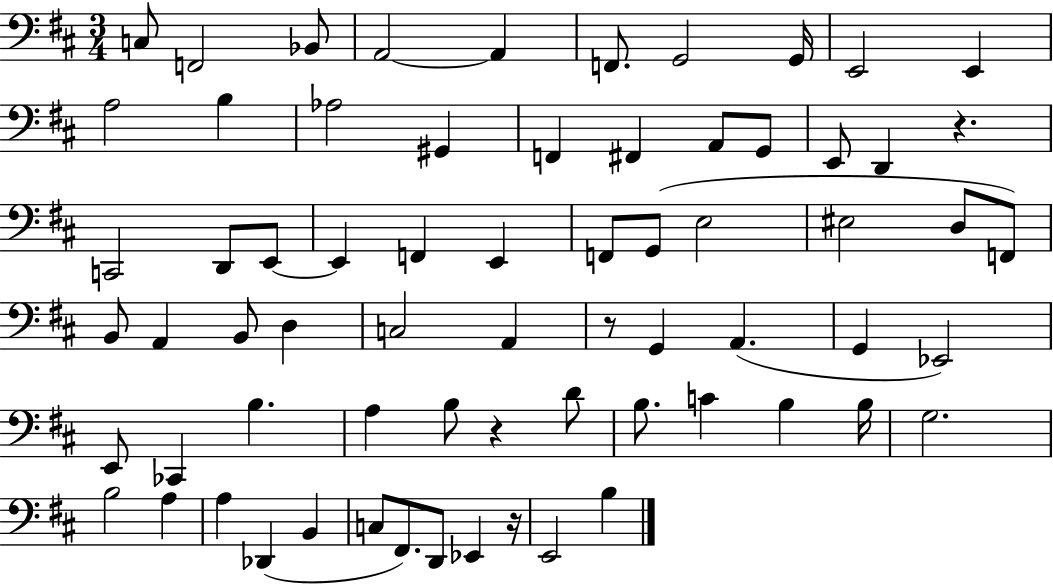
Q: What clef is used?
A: bass